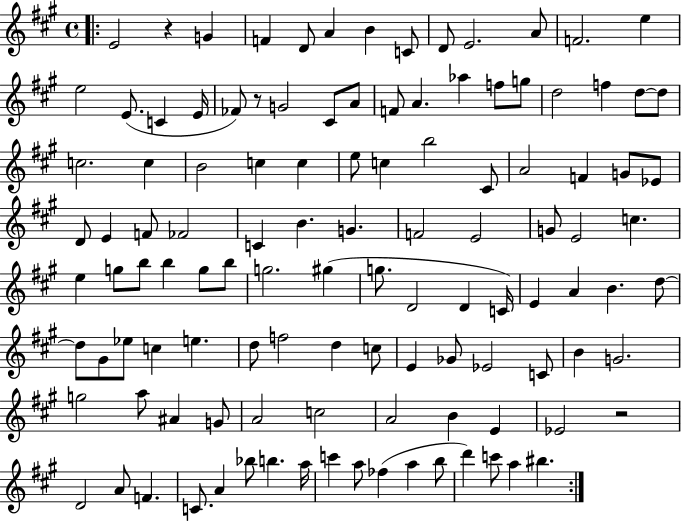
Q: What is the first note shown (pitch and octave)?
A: E4